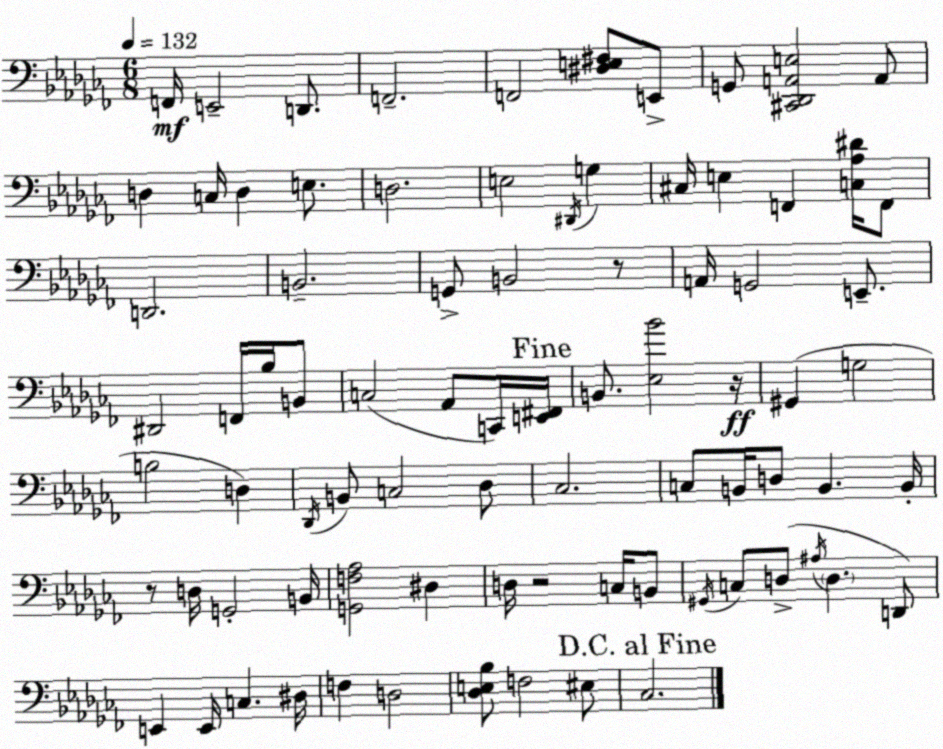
X:1
T:
M:6/8
L:1/8
Q:1/4=132
K:Abm clef=bass
!mf!=F,,/2 !tenuto!=E,,4 =D,,3/2 | !tenuto!=F,,6 | =F,,4 [^D,=E,^F,] !accent!=E,, | =G,, [^C,,D,,=A,,=E,]4 =A,, |
=D,2 =C,/2 =D,2 =E,3/2 | =D,6 | =E,4 {/^D,,/2} =G,2 | ^C,/2 =E,2 =F,,2 [=C,A,^D]/2 =F,, |
=D,,6 | !tenuto!=B,,6 | !accent!=G,, =B,,4 z | =A,,/2 =G,,4 !tenuto!=E,,3/2 |
^D,,4 =F,,/2 B,/2 =B,, | (=C,4 A,, =C,,/2) [=E,,^F,,]/2 "^Fine"| =B,,3/2 [E,_B]4 !ff!z/2 | (^G,,2 =G,4 |
=B,4 =D,2) | {/D,,/2} =B,, =C,4 D, | C,6 | =C, =B,,/2 =D, =B,,3 .=B,,/2 |
z =D,/2 .=G,,4 =B,,/2 | [=G,,=F,A,]4 ^D,2 | =D,/2 z4 =C,/2 =B,, | {/^G,,/2} =C, (!accent!=D, {/^A,/2} =D,3 =D,,) |
=E,,2 =E,,/2 =C,3 ^D,/2 | =F,2 =D,4 | [D,=E,B,] =F,4 ^E, | C,6 "^D.C. al Fine"|]